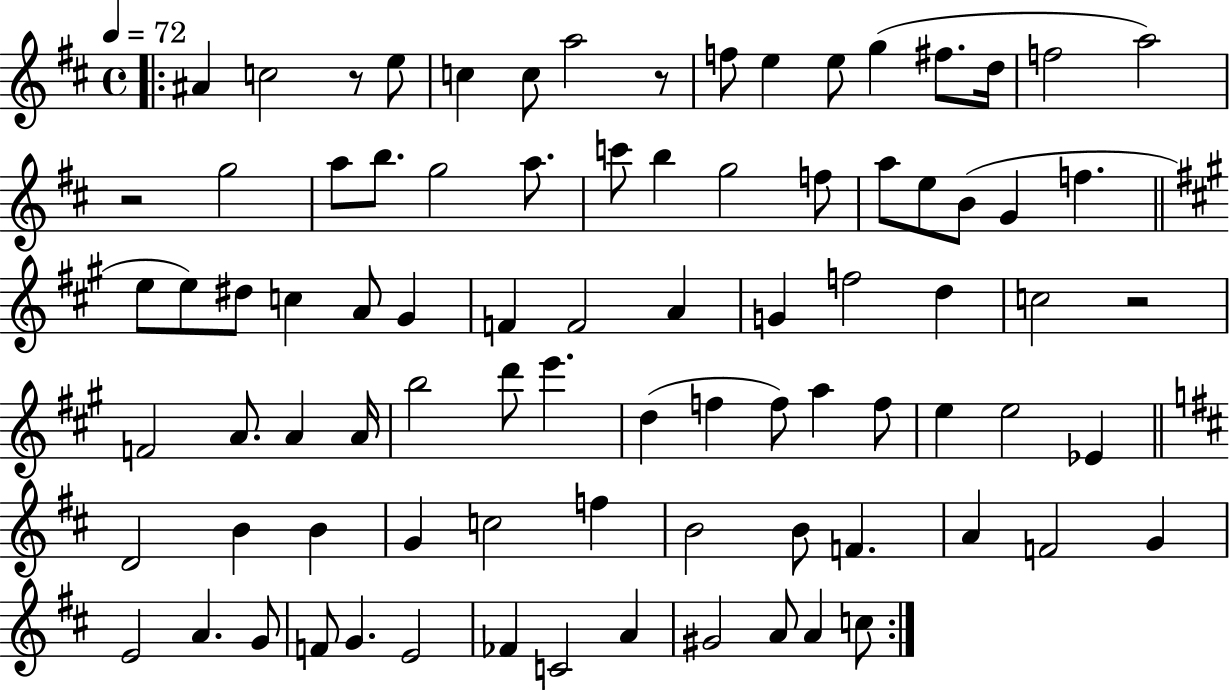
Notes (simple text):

A#4/q C5/h R/e E5/e C5/q C5/e A5/h R/e F5/e E5/q E5/e G5/q F#5/e. D5/s F5/h A5/h R/h G5/h A5/e B5/e. G5/h A5/e. C6/e B5/q G5/h F5/e A5/e E5/e B4/e G4/q F5/q. E5/e E5/e D#5/e C5/q A4/e G#4/q F4/q F4/h A4/q G4/q F5/h D5/q C5/h R/h F4/h A4/e. A4/q A4/s B5/h D6/e E6/q. D5/q F5/q F5/e A5/q F5/e E5/q E5/h Eb4/q D4/h B4/q B4/q G4/q C5/h F5/q B4/h B4/e F4/q. A4/q F4/h G4/q E4/h A4/q. G4/e F4/e G4/q. E4/h Fb4/q C4/h A4/q G#4/h A4/e A4/q C5/e